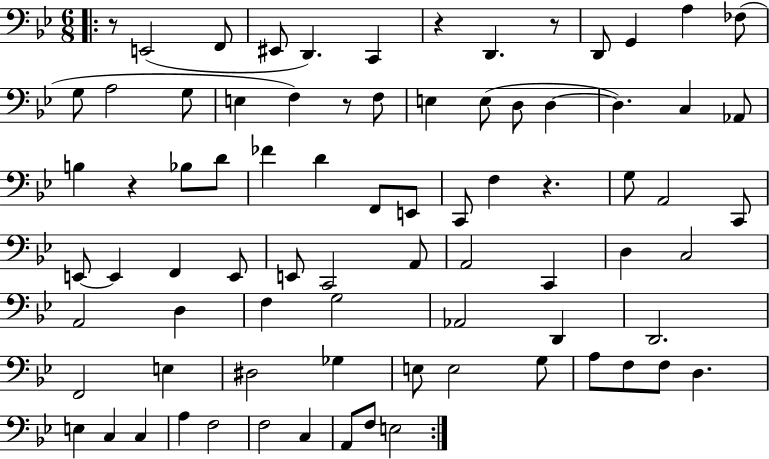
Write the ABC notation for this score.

X:1
T:
M:6/8
L:1/8
K:Bb clef=bass
|: z (=E,,4 F,, | ^E,, D,,3) C,,2 | z2 D,,3 z | D,, G,,2 A,2 (_F, |
G, A,4 G, | =E,2 F,2) z F, | =E,2 (=E, D, D,2- | D,3) C,2 _A,, |
=B,2 z2 _B, D | _F2 D2 =F,, =E,, | C,, F,2 z3 | G, A,,4 C,, |
=E,,- =E,,2 F,,2 =E,, | =E,, C,,4 A,, | A,,4 C,,2 | D,2 C,4 |
A,,4 D,2 | F,2 G,4 | _A,,4 D,,2 | D,,6 |
F,,4 =E,2 | ^D,4 _G,2 | =E, =E,4 G, | A, F, F, D,3 |
=E,2 C,2 C,2 | A,2 F,4 | F,4 C,2 | A,, F, =E,4 :|